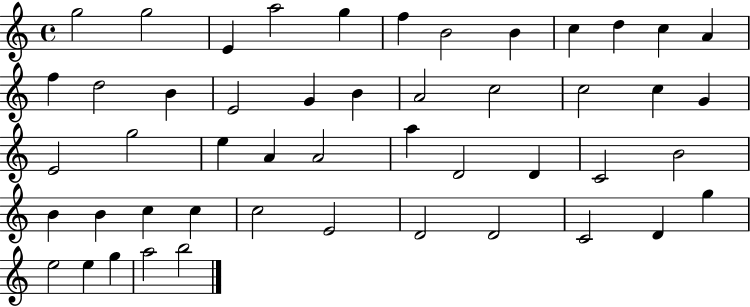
{
  \clef treble
  \time 4/4
  \defaultTimeSignature
  \key c \major
  g''2 g''2 | e'4 a''2 g''4 | f''4 b'2 b'4 | c''4 d''4 c''4 a'4 | \break f''4 d''2 b'4 | e'2 g'4 b'4 | a'2 c''2 | c''2 c''4 g'4 | \break e'2 g''2 | e''4 a'4 a'2 | a''4 d'2 d'4 | c'2 b'2 | \break b'4 b'4 c''4 c''4 | c''2 e'2 | d'2 d'2 | c'2 d'4 g''4 | \break e''2 e''4 g''4 | a''2 b''2 | \bar "|."
}